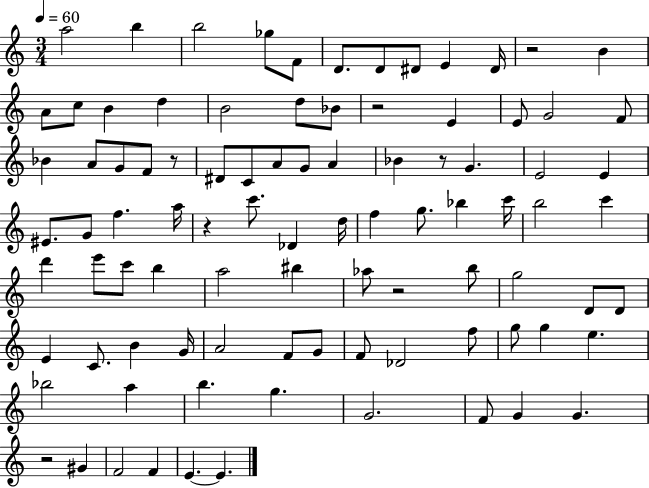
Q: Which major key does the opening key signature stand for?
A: C major